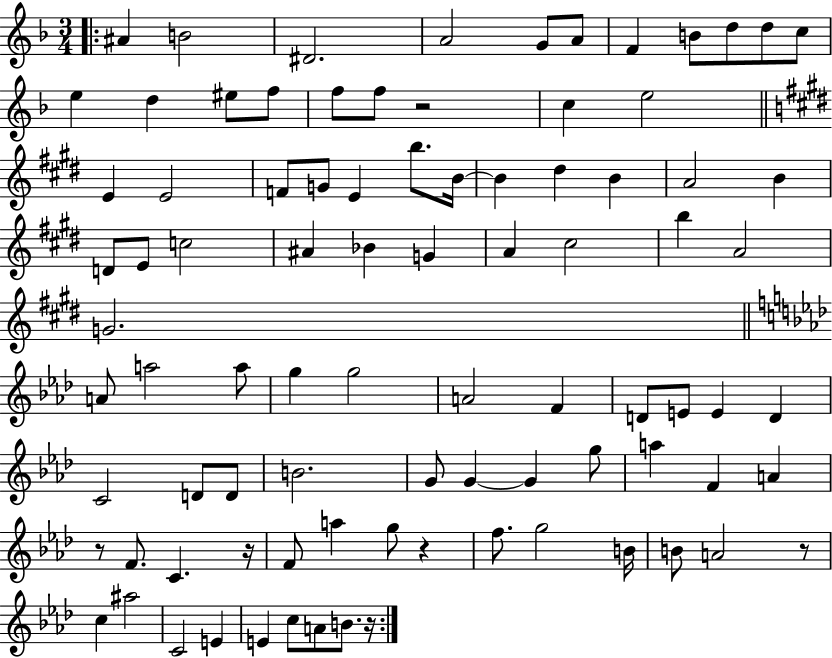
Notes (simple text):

A#4/q B4/h D#4/h. A4/h G4/e A4/e F4/q B4/e D5/e D5/e C5/e E5/q D5/q E#5/e F5/e F5/e F5/e R/h C5/q E5/h E4/q E4/h F4/e G4/e E4/q B5/e. B4/s B4/q D#5/q B4/q A4/h B4/q D4/e E4/e C5/h A#4/q Bb4/q G4/q A4/q C#5/h B5/q A4/h G4/h. A4/e A5/h A5/e G5/q G5/h A4/h F4/q D4/e E4/e E4/q D4/q C4/h D4/e D4/e B4/h. G4/e G4/q G4/q G5/e A5/q F4/q A4/q R/e F4/e. C4/q. R/s F4/e A5/q G5/e R/q F5/e. G5/h B4/s B4/e A4/h R/e C5/q A#5/h C4/h E4/q E4/q C5/e A4/e B4/e. R/s